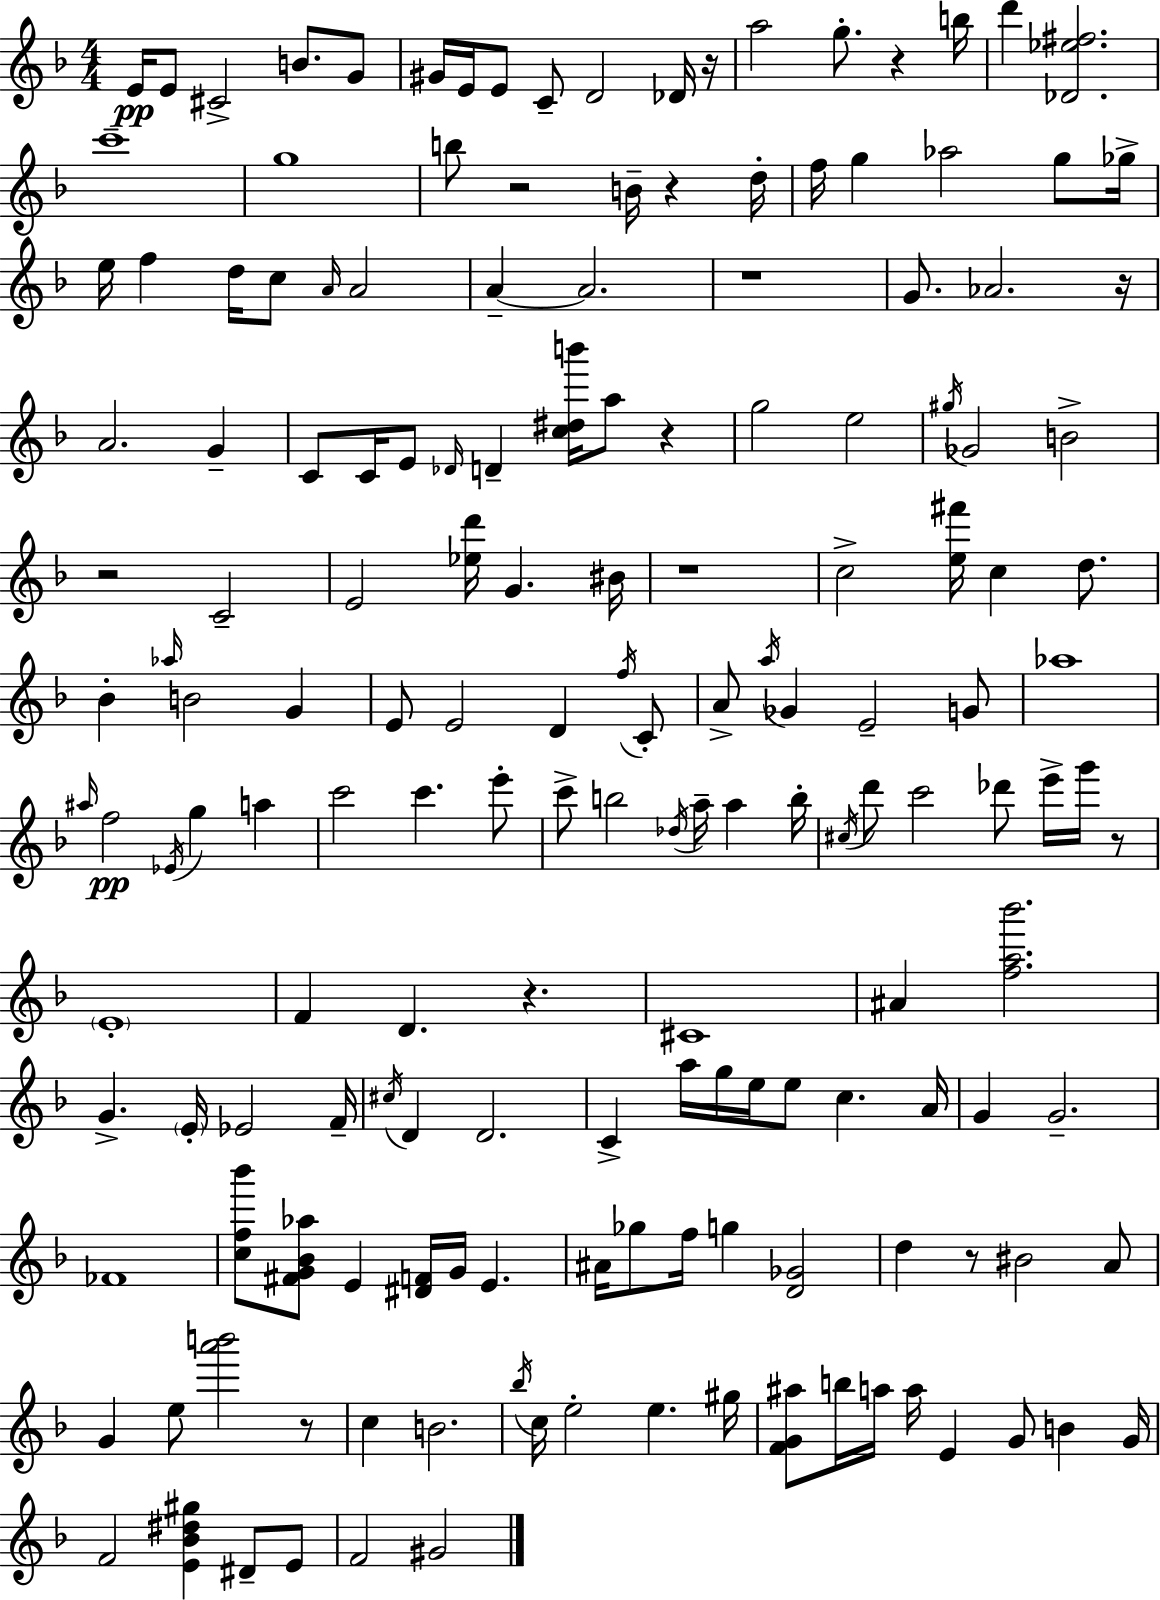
{
  \clef treble
  \numericTimeSignature
  \time 4/4
  \key f \major
  e'16\pp e'8 cis'2-> b'8. g'8 | gis'16 e'16 e'8 c'8-- d'2 des'16 r16 | a''2 g''8.-. r4 b''16 | d'''4 <des' ees'' fis''>2. | \break c'''1-- | g''1 | b''8 r2 b'16-- r4 d''16-. | f''16 g''4 aes''2 g''8 ges''16-> | \break e''16 f''4 d''16 c''8 \grace { a'16 } a'2 | a'4--~ a'2. | r1 | g'8. aes'2. r16 | \break a'2. g'4-- | c'8 c'16 e'8 \grace { des'16 } d'4-- <c'' dis'' b'''>16 a''8 r4 | g''2 e''2 | \acciaccatura { gis''16 } ges'2 b'2-> | \break r2 c'2-- | e'2 <ees'' d'''>16 g'4. bis'16 | r1 | c''2-> <e'' fis'''>16 c''4 d''8. | \break bes'4-. \grace { aes''16 } b'2 g'4 | e'8 e'2 d'4 \acciaccatura { f''16 } c'8-. | a'8-> \acciaccatura { a''16 } ges'4 e'2-- g'8 | aes''1 | \break \grace { ais''16 } f''2\pp \acciaccatura { ees'16 } g''4 a''4 | c'''2 c'''4. e'''8-. | c'''8-> b''2 \acciaccatura { des''16 } a''16-- a''4 b''16-. | \acciaccatura { cis''16 } d'''8 c'''2 des'''8 e'''16-> g'''16 r8 | \break \parenthesize e'1-. | f'4 d'4. r4. | cis'1 | ais'4 <f'' a'' bes'''>2. | \break g'4.-> \parenthesize e'16-. ees'2 f'16-- | \acciaccatura { cis''16 } d'4 d'2. | c'4-> a''16 g''16 e''16 e''8 c''4. a'16 | g'4 g'2.-- | \break fes'1 | <c'' f'' bes'''>8 <fis' g' bes' aes''>8 e'4 <dis' f'>16 g'16 e'4. | ais'16 ges''8 f''16 g''4 <d' ges'>2 | d''4 r8 bis'2 a'8 | \break g'4 e''8 <a''' b'''>2 r8 | c''4 b'2. | \acciaccatura { bes''16 } c''16 e''2-. e''4. gis''16 | <f' g' ais''>8 b''16 a''16 a''16 e'4 g'8 b'4 g'16 | \break f'2 <e' bes' dis'' gis''>4 dis'8-- e'8 | f'2 gis'2 | \bar "|."
}